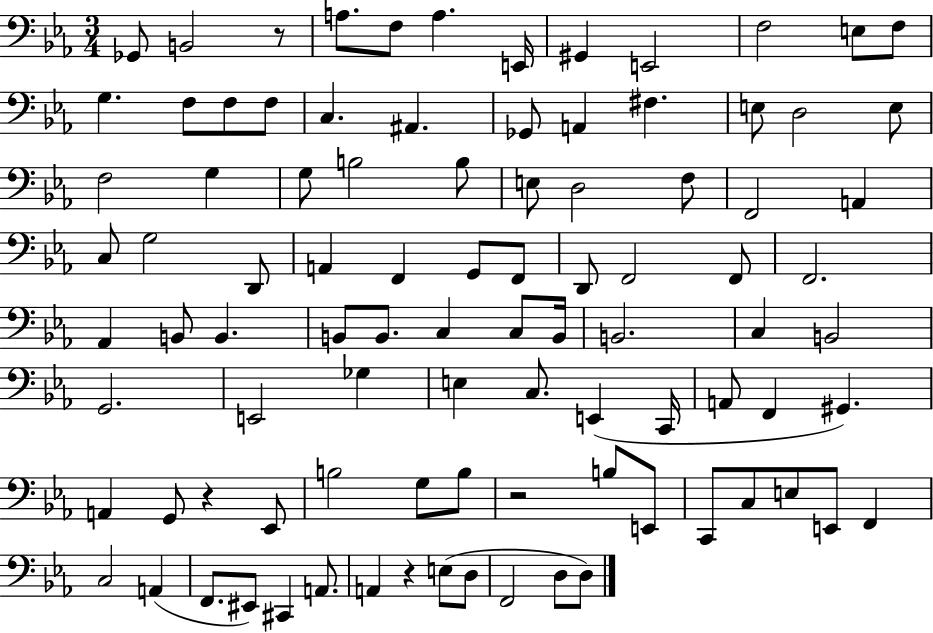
{
  \clef bass
  \numericTimeSignature
  \time 3/4
  \key ees \major
  ges,8 b,2 r8 | a8. f8 a4. e,16 | gis,4 e,2 | f2 e8 f8 | \break g4. f8 f8 f8 | c4. ais,4. | ges,8 a,4 fis4. | e8 d2 e8 | \break f2 g4 | g8 b2 b8 | e8 d2 f8 | f,2 a,4 | \break c8 g2 d,8 | a,4 f,4 g,8 f,8 | d,8 f,2 f,8 | f,2. | \break aes,4 b,8 b,4. | b,8 b,8. c4 c8 b,16 | b,2. | c4 b,2 | \break g,2. | e,2 ges4 | e4 c8. e,4( c,16 | a,8 f,4 gis,4.) | \break a,4 g,8 r4 ees,8 | b2 g8 b8 | r2 b8 e,8 | c,8 c8 e8 e,8 f,4 | \break c2 a,4( | f,8. eis,8) cis,4 a,8. | a,4 r4 e8( d8 | f,2 d8 d8) | \break \bar "|."
}